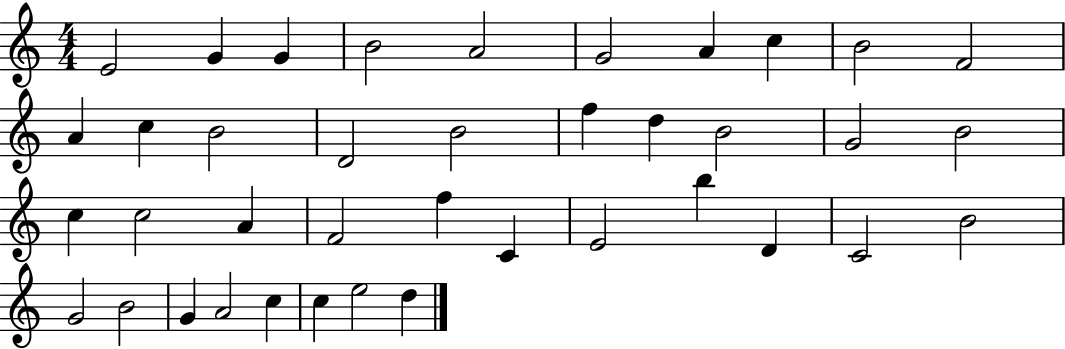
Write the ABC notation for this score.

X:1
T:
M:4/4
L:1/8
K:C
E4 G2 G2 | B4 A4 | G4 A2 c2 | B4 F4 |
A2 c2 B4 | D4 B4 | f2 d2 B4 | G4 B4 |
c2 c4 A2 | F4 f2 C2 | E4 b2 D2 | C4 B4 |
G4 B4 | G2 A4 c2 | c2 e4 d2 |]